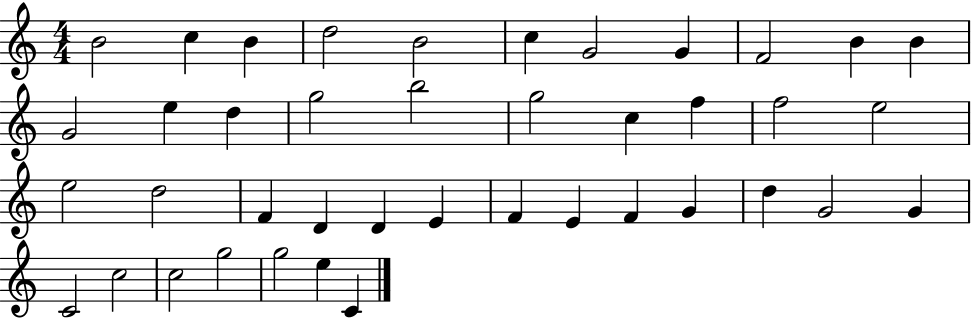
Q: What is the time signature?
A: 4/4